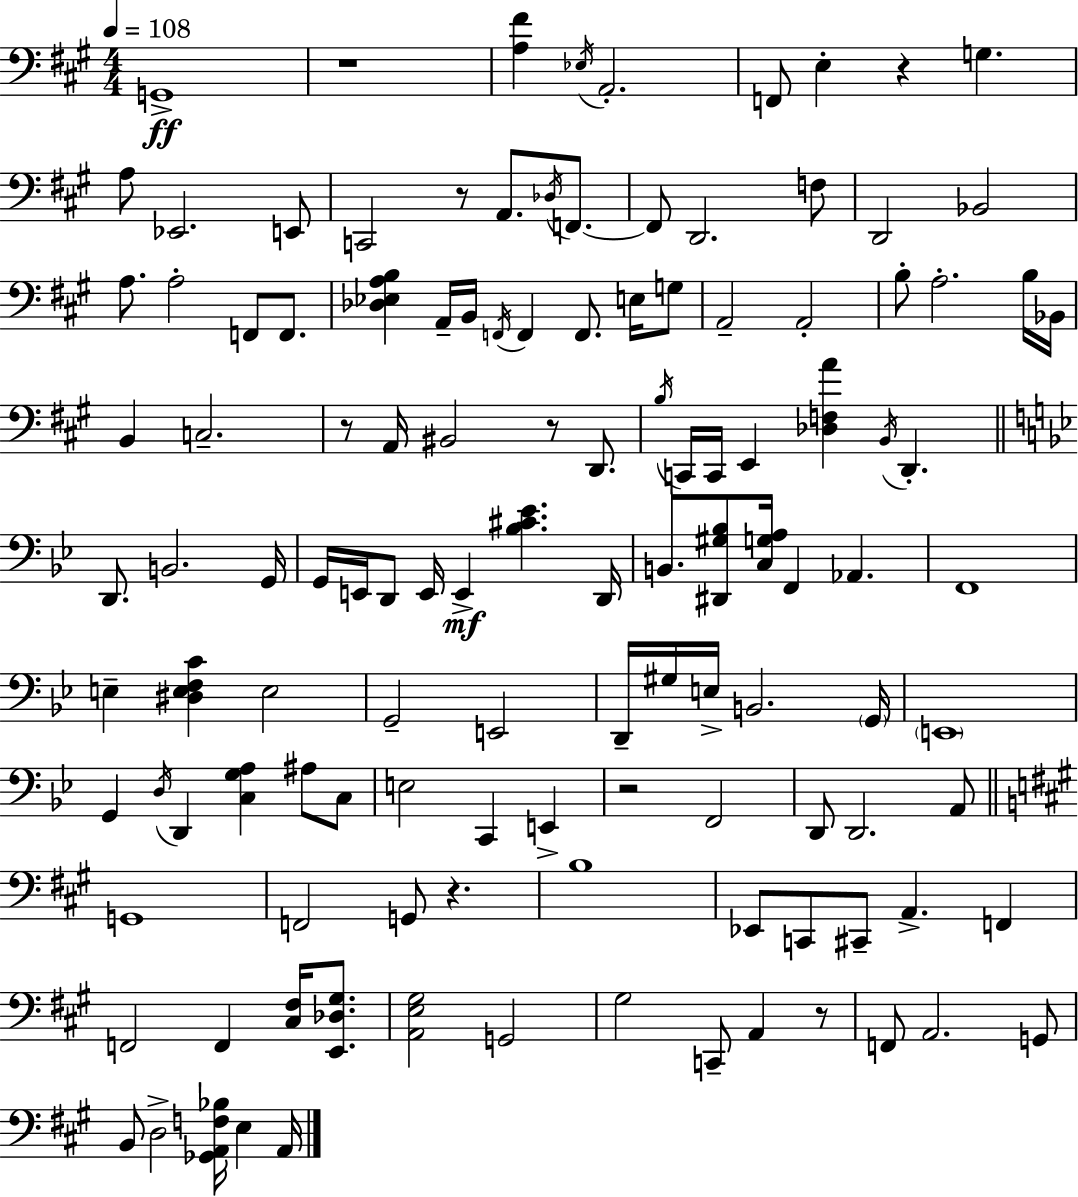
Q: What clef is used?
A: bass